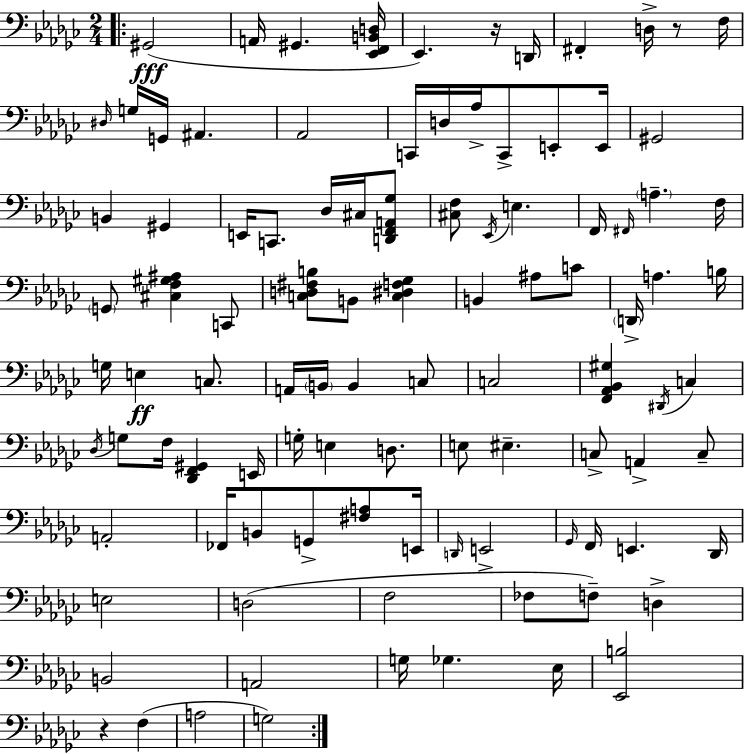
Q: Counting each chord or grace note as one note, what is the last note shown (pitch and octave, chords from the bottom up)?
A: G3